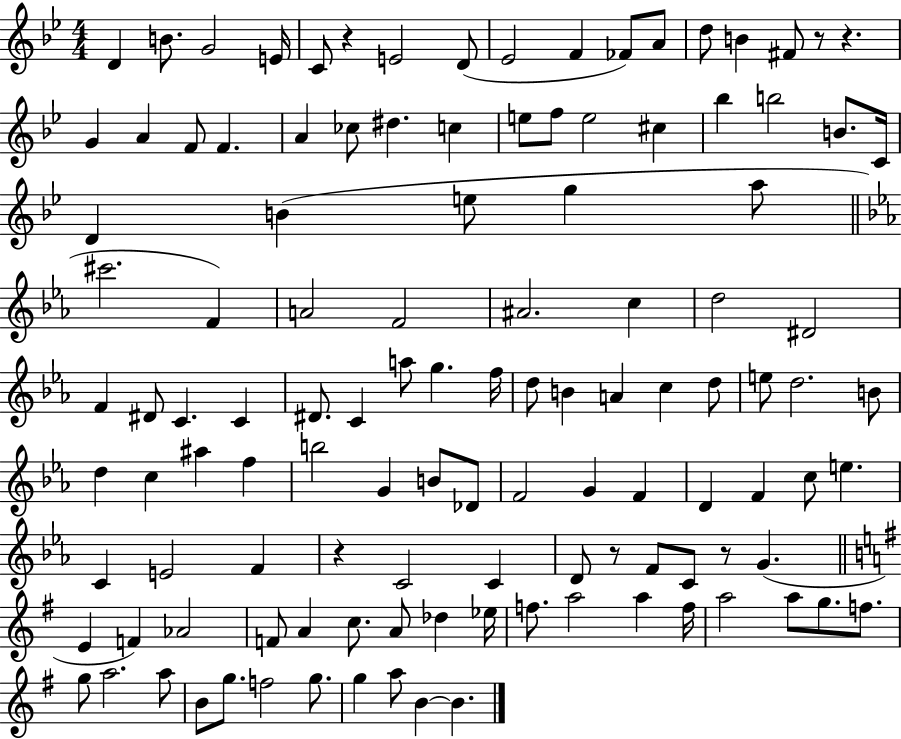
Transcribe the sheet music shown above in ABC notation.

X:1
T:
M:4/4
L:1/8
K:Bb
D2 =B3/2 G4 =E/2 | C z2 =E4 (D | E4 F2 _F) A | d =B2 ^F z z3 |
G2 A2 F F3 | A2 _c ^d3 =c2 | =e f =e4 ^c2 | b2 =b4 =B3/2 C/2 |
D2 (=B2 =e g2 a ||
K:Cm
^c'6 F2) | =A4 F4 | ^A6 c2 | d4 ^D4 |
F2 ^D C3 C2 | ^D3/2 C2 =a g3 f/2 | d =B2 =A2 c2 d | =e d6 =B |
d2 c2 ^a2 f2 | =b4 G2 =B _D | F4 G2 F2 | D2 F2 c =e3 |
C2 =E4 F2 | z2 C4 C2 | D z F C z (G3 ||
K:G
E2 =F2) _A4 | =F A2 c3/2 A _d2 _e/2 | =f3/2 a4 a2 =f/2 | a4 a g3/2 =f3/2 |
g a6 a | B g3/2 =f4 g3/2 | g2 a B2- B3 |]